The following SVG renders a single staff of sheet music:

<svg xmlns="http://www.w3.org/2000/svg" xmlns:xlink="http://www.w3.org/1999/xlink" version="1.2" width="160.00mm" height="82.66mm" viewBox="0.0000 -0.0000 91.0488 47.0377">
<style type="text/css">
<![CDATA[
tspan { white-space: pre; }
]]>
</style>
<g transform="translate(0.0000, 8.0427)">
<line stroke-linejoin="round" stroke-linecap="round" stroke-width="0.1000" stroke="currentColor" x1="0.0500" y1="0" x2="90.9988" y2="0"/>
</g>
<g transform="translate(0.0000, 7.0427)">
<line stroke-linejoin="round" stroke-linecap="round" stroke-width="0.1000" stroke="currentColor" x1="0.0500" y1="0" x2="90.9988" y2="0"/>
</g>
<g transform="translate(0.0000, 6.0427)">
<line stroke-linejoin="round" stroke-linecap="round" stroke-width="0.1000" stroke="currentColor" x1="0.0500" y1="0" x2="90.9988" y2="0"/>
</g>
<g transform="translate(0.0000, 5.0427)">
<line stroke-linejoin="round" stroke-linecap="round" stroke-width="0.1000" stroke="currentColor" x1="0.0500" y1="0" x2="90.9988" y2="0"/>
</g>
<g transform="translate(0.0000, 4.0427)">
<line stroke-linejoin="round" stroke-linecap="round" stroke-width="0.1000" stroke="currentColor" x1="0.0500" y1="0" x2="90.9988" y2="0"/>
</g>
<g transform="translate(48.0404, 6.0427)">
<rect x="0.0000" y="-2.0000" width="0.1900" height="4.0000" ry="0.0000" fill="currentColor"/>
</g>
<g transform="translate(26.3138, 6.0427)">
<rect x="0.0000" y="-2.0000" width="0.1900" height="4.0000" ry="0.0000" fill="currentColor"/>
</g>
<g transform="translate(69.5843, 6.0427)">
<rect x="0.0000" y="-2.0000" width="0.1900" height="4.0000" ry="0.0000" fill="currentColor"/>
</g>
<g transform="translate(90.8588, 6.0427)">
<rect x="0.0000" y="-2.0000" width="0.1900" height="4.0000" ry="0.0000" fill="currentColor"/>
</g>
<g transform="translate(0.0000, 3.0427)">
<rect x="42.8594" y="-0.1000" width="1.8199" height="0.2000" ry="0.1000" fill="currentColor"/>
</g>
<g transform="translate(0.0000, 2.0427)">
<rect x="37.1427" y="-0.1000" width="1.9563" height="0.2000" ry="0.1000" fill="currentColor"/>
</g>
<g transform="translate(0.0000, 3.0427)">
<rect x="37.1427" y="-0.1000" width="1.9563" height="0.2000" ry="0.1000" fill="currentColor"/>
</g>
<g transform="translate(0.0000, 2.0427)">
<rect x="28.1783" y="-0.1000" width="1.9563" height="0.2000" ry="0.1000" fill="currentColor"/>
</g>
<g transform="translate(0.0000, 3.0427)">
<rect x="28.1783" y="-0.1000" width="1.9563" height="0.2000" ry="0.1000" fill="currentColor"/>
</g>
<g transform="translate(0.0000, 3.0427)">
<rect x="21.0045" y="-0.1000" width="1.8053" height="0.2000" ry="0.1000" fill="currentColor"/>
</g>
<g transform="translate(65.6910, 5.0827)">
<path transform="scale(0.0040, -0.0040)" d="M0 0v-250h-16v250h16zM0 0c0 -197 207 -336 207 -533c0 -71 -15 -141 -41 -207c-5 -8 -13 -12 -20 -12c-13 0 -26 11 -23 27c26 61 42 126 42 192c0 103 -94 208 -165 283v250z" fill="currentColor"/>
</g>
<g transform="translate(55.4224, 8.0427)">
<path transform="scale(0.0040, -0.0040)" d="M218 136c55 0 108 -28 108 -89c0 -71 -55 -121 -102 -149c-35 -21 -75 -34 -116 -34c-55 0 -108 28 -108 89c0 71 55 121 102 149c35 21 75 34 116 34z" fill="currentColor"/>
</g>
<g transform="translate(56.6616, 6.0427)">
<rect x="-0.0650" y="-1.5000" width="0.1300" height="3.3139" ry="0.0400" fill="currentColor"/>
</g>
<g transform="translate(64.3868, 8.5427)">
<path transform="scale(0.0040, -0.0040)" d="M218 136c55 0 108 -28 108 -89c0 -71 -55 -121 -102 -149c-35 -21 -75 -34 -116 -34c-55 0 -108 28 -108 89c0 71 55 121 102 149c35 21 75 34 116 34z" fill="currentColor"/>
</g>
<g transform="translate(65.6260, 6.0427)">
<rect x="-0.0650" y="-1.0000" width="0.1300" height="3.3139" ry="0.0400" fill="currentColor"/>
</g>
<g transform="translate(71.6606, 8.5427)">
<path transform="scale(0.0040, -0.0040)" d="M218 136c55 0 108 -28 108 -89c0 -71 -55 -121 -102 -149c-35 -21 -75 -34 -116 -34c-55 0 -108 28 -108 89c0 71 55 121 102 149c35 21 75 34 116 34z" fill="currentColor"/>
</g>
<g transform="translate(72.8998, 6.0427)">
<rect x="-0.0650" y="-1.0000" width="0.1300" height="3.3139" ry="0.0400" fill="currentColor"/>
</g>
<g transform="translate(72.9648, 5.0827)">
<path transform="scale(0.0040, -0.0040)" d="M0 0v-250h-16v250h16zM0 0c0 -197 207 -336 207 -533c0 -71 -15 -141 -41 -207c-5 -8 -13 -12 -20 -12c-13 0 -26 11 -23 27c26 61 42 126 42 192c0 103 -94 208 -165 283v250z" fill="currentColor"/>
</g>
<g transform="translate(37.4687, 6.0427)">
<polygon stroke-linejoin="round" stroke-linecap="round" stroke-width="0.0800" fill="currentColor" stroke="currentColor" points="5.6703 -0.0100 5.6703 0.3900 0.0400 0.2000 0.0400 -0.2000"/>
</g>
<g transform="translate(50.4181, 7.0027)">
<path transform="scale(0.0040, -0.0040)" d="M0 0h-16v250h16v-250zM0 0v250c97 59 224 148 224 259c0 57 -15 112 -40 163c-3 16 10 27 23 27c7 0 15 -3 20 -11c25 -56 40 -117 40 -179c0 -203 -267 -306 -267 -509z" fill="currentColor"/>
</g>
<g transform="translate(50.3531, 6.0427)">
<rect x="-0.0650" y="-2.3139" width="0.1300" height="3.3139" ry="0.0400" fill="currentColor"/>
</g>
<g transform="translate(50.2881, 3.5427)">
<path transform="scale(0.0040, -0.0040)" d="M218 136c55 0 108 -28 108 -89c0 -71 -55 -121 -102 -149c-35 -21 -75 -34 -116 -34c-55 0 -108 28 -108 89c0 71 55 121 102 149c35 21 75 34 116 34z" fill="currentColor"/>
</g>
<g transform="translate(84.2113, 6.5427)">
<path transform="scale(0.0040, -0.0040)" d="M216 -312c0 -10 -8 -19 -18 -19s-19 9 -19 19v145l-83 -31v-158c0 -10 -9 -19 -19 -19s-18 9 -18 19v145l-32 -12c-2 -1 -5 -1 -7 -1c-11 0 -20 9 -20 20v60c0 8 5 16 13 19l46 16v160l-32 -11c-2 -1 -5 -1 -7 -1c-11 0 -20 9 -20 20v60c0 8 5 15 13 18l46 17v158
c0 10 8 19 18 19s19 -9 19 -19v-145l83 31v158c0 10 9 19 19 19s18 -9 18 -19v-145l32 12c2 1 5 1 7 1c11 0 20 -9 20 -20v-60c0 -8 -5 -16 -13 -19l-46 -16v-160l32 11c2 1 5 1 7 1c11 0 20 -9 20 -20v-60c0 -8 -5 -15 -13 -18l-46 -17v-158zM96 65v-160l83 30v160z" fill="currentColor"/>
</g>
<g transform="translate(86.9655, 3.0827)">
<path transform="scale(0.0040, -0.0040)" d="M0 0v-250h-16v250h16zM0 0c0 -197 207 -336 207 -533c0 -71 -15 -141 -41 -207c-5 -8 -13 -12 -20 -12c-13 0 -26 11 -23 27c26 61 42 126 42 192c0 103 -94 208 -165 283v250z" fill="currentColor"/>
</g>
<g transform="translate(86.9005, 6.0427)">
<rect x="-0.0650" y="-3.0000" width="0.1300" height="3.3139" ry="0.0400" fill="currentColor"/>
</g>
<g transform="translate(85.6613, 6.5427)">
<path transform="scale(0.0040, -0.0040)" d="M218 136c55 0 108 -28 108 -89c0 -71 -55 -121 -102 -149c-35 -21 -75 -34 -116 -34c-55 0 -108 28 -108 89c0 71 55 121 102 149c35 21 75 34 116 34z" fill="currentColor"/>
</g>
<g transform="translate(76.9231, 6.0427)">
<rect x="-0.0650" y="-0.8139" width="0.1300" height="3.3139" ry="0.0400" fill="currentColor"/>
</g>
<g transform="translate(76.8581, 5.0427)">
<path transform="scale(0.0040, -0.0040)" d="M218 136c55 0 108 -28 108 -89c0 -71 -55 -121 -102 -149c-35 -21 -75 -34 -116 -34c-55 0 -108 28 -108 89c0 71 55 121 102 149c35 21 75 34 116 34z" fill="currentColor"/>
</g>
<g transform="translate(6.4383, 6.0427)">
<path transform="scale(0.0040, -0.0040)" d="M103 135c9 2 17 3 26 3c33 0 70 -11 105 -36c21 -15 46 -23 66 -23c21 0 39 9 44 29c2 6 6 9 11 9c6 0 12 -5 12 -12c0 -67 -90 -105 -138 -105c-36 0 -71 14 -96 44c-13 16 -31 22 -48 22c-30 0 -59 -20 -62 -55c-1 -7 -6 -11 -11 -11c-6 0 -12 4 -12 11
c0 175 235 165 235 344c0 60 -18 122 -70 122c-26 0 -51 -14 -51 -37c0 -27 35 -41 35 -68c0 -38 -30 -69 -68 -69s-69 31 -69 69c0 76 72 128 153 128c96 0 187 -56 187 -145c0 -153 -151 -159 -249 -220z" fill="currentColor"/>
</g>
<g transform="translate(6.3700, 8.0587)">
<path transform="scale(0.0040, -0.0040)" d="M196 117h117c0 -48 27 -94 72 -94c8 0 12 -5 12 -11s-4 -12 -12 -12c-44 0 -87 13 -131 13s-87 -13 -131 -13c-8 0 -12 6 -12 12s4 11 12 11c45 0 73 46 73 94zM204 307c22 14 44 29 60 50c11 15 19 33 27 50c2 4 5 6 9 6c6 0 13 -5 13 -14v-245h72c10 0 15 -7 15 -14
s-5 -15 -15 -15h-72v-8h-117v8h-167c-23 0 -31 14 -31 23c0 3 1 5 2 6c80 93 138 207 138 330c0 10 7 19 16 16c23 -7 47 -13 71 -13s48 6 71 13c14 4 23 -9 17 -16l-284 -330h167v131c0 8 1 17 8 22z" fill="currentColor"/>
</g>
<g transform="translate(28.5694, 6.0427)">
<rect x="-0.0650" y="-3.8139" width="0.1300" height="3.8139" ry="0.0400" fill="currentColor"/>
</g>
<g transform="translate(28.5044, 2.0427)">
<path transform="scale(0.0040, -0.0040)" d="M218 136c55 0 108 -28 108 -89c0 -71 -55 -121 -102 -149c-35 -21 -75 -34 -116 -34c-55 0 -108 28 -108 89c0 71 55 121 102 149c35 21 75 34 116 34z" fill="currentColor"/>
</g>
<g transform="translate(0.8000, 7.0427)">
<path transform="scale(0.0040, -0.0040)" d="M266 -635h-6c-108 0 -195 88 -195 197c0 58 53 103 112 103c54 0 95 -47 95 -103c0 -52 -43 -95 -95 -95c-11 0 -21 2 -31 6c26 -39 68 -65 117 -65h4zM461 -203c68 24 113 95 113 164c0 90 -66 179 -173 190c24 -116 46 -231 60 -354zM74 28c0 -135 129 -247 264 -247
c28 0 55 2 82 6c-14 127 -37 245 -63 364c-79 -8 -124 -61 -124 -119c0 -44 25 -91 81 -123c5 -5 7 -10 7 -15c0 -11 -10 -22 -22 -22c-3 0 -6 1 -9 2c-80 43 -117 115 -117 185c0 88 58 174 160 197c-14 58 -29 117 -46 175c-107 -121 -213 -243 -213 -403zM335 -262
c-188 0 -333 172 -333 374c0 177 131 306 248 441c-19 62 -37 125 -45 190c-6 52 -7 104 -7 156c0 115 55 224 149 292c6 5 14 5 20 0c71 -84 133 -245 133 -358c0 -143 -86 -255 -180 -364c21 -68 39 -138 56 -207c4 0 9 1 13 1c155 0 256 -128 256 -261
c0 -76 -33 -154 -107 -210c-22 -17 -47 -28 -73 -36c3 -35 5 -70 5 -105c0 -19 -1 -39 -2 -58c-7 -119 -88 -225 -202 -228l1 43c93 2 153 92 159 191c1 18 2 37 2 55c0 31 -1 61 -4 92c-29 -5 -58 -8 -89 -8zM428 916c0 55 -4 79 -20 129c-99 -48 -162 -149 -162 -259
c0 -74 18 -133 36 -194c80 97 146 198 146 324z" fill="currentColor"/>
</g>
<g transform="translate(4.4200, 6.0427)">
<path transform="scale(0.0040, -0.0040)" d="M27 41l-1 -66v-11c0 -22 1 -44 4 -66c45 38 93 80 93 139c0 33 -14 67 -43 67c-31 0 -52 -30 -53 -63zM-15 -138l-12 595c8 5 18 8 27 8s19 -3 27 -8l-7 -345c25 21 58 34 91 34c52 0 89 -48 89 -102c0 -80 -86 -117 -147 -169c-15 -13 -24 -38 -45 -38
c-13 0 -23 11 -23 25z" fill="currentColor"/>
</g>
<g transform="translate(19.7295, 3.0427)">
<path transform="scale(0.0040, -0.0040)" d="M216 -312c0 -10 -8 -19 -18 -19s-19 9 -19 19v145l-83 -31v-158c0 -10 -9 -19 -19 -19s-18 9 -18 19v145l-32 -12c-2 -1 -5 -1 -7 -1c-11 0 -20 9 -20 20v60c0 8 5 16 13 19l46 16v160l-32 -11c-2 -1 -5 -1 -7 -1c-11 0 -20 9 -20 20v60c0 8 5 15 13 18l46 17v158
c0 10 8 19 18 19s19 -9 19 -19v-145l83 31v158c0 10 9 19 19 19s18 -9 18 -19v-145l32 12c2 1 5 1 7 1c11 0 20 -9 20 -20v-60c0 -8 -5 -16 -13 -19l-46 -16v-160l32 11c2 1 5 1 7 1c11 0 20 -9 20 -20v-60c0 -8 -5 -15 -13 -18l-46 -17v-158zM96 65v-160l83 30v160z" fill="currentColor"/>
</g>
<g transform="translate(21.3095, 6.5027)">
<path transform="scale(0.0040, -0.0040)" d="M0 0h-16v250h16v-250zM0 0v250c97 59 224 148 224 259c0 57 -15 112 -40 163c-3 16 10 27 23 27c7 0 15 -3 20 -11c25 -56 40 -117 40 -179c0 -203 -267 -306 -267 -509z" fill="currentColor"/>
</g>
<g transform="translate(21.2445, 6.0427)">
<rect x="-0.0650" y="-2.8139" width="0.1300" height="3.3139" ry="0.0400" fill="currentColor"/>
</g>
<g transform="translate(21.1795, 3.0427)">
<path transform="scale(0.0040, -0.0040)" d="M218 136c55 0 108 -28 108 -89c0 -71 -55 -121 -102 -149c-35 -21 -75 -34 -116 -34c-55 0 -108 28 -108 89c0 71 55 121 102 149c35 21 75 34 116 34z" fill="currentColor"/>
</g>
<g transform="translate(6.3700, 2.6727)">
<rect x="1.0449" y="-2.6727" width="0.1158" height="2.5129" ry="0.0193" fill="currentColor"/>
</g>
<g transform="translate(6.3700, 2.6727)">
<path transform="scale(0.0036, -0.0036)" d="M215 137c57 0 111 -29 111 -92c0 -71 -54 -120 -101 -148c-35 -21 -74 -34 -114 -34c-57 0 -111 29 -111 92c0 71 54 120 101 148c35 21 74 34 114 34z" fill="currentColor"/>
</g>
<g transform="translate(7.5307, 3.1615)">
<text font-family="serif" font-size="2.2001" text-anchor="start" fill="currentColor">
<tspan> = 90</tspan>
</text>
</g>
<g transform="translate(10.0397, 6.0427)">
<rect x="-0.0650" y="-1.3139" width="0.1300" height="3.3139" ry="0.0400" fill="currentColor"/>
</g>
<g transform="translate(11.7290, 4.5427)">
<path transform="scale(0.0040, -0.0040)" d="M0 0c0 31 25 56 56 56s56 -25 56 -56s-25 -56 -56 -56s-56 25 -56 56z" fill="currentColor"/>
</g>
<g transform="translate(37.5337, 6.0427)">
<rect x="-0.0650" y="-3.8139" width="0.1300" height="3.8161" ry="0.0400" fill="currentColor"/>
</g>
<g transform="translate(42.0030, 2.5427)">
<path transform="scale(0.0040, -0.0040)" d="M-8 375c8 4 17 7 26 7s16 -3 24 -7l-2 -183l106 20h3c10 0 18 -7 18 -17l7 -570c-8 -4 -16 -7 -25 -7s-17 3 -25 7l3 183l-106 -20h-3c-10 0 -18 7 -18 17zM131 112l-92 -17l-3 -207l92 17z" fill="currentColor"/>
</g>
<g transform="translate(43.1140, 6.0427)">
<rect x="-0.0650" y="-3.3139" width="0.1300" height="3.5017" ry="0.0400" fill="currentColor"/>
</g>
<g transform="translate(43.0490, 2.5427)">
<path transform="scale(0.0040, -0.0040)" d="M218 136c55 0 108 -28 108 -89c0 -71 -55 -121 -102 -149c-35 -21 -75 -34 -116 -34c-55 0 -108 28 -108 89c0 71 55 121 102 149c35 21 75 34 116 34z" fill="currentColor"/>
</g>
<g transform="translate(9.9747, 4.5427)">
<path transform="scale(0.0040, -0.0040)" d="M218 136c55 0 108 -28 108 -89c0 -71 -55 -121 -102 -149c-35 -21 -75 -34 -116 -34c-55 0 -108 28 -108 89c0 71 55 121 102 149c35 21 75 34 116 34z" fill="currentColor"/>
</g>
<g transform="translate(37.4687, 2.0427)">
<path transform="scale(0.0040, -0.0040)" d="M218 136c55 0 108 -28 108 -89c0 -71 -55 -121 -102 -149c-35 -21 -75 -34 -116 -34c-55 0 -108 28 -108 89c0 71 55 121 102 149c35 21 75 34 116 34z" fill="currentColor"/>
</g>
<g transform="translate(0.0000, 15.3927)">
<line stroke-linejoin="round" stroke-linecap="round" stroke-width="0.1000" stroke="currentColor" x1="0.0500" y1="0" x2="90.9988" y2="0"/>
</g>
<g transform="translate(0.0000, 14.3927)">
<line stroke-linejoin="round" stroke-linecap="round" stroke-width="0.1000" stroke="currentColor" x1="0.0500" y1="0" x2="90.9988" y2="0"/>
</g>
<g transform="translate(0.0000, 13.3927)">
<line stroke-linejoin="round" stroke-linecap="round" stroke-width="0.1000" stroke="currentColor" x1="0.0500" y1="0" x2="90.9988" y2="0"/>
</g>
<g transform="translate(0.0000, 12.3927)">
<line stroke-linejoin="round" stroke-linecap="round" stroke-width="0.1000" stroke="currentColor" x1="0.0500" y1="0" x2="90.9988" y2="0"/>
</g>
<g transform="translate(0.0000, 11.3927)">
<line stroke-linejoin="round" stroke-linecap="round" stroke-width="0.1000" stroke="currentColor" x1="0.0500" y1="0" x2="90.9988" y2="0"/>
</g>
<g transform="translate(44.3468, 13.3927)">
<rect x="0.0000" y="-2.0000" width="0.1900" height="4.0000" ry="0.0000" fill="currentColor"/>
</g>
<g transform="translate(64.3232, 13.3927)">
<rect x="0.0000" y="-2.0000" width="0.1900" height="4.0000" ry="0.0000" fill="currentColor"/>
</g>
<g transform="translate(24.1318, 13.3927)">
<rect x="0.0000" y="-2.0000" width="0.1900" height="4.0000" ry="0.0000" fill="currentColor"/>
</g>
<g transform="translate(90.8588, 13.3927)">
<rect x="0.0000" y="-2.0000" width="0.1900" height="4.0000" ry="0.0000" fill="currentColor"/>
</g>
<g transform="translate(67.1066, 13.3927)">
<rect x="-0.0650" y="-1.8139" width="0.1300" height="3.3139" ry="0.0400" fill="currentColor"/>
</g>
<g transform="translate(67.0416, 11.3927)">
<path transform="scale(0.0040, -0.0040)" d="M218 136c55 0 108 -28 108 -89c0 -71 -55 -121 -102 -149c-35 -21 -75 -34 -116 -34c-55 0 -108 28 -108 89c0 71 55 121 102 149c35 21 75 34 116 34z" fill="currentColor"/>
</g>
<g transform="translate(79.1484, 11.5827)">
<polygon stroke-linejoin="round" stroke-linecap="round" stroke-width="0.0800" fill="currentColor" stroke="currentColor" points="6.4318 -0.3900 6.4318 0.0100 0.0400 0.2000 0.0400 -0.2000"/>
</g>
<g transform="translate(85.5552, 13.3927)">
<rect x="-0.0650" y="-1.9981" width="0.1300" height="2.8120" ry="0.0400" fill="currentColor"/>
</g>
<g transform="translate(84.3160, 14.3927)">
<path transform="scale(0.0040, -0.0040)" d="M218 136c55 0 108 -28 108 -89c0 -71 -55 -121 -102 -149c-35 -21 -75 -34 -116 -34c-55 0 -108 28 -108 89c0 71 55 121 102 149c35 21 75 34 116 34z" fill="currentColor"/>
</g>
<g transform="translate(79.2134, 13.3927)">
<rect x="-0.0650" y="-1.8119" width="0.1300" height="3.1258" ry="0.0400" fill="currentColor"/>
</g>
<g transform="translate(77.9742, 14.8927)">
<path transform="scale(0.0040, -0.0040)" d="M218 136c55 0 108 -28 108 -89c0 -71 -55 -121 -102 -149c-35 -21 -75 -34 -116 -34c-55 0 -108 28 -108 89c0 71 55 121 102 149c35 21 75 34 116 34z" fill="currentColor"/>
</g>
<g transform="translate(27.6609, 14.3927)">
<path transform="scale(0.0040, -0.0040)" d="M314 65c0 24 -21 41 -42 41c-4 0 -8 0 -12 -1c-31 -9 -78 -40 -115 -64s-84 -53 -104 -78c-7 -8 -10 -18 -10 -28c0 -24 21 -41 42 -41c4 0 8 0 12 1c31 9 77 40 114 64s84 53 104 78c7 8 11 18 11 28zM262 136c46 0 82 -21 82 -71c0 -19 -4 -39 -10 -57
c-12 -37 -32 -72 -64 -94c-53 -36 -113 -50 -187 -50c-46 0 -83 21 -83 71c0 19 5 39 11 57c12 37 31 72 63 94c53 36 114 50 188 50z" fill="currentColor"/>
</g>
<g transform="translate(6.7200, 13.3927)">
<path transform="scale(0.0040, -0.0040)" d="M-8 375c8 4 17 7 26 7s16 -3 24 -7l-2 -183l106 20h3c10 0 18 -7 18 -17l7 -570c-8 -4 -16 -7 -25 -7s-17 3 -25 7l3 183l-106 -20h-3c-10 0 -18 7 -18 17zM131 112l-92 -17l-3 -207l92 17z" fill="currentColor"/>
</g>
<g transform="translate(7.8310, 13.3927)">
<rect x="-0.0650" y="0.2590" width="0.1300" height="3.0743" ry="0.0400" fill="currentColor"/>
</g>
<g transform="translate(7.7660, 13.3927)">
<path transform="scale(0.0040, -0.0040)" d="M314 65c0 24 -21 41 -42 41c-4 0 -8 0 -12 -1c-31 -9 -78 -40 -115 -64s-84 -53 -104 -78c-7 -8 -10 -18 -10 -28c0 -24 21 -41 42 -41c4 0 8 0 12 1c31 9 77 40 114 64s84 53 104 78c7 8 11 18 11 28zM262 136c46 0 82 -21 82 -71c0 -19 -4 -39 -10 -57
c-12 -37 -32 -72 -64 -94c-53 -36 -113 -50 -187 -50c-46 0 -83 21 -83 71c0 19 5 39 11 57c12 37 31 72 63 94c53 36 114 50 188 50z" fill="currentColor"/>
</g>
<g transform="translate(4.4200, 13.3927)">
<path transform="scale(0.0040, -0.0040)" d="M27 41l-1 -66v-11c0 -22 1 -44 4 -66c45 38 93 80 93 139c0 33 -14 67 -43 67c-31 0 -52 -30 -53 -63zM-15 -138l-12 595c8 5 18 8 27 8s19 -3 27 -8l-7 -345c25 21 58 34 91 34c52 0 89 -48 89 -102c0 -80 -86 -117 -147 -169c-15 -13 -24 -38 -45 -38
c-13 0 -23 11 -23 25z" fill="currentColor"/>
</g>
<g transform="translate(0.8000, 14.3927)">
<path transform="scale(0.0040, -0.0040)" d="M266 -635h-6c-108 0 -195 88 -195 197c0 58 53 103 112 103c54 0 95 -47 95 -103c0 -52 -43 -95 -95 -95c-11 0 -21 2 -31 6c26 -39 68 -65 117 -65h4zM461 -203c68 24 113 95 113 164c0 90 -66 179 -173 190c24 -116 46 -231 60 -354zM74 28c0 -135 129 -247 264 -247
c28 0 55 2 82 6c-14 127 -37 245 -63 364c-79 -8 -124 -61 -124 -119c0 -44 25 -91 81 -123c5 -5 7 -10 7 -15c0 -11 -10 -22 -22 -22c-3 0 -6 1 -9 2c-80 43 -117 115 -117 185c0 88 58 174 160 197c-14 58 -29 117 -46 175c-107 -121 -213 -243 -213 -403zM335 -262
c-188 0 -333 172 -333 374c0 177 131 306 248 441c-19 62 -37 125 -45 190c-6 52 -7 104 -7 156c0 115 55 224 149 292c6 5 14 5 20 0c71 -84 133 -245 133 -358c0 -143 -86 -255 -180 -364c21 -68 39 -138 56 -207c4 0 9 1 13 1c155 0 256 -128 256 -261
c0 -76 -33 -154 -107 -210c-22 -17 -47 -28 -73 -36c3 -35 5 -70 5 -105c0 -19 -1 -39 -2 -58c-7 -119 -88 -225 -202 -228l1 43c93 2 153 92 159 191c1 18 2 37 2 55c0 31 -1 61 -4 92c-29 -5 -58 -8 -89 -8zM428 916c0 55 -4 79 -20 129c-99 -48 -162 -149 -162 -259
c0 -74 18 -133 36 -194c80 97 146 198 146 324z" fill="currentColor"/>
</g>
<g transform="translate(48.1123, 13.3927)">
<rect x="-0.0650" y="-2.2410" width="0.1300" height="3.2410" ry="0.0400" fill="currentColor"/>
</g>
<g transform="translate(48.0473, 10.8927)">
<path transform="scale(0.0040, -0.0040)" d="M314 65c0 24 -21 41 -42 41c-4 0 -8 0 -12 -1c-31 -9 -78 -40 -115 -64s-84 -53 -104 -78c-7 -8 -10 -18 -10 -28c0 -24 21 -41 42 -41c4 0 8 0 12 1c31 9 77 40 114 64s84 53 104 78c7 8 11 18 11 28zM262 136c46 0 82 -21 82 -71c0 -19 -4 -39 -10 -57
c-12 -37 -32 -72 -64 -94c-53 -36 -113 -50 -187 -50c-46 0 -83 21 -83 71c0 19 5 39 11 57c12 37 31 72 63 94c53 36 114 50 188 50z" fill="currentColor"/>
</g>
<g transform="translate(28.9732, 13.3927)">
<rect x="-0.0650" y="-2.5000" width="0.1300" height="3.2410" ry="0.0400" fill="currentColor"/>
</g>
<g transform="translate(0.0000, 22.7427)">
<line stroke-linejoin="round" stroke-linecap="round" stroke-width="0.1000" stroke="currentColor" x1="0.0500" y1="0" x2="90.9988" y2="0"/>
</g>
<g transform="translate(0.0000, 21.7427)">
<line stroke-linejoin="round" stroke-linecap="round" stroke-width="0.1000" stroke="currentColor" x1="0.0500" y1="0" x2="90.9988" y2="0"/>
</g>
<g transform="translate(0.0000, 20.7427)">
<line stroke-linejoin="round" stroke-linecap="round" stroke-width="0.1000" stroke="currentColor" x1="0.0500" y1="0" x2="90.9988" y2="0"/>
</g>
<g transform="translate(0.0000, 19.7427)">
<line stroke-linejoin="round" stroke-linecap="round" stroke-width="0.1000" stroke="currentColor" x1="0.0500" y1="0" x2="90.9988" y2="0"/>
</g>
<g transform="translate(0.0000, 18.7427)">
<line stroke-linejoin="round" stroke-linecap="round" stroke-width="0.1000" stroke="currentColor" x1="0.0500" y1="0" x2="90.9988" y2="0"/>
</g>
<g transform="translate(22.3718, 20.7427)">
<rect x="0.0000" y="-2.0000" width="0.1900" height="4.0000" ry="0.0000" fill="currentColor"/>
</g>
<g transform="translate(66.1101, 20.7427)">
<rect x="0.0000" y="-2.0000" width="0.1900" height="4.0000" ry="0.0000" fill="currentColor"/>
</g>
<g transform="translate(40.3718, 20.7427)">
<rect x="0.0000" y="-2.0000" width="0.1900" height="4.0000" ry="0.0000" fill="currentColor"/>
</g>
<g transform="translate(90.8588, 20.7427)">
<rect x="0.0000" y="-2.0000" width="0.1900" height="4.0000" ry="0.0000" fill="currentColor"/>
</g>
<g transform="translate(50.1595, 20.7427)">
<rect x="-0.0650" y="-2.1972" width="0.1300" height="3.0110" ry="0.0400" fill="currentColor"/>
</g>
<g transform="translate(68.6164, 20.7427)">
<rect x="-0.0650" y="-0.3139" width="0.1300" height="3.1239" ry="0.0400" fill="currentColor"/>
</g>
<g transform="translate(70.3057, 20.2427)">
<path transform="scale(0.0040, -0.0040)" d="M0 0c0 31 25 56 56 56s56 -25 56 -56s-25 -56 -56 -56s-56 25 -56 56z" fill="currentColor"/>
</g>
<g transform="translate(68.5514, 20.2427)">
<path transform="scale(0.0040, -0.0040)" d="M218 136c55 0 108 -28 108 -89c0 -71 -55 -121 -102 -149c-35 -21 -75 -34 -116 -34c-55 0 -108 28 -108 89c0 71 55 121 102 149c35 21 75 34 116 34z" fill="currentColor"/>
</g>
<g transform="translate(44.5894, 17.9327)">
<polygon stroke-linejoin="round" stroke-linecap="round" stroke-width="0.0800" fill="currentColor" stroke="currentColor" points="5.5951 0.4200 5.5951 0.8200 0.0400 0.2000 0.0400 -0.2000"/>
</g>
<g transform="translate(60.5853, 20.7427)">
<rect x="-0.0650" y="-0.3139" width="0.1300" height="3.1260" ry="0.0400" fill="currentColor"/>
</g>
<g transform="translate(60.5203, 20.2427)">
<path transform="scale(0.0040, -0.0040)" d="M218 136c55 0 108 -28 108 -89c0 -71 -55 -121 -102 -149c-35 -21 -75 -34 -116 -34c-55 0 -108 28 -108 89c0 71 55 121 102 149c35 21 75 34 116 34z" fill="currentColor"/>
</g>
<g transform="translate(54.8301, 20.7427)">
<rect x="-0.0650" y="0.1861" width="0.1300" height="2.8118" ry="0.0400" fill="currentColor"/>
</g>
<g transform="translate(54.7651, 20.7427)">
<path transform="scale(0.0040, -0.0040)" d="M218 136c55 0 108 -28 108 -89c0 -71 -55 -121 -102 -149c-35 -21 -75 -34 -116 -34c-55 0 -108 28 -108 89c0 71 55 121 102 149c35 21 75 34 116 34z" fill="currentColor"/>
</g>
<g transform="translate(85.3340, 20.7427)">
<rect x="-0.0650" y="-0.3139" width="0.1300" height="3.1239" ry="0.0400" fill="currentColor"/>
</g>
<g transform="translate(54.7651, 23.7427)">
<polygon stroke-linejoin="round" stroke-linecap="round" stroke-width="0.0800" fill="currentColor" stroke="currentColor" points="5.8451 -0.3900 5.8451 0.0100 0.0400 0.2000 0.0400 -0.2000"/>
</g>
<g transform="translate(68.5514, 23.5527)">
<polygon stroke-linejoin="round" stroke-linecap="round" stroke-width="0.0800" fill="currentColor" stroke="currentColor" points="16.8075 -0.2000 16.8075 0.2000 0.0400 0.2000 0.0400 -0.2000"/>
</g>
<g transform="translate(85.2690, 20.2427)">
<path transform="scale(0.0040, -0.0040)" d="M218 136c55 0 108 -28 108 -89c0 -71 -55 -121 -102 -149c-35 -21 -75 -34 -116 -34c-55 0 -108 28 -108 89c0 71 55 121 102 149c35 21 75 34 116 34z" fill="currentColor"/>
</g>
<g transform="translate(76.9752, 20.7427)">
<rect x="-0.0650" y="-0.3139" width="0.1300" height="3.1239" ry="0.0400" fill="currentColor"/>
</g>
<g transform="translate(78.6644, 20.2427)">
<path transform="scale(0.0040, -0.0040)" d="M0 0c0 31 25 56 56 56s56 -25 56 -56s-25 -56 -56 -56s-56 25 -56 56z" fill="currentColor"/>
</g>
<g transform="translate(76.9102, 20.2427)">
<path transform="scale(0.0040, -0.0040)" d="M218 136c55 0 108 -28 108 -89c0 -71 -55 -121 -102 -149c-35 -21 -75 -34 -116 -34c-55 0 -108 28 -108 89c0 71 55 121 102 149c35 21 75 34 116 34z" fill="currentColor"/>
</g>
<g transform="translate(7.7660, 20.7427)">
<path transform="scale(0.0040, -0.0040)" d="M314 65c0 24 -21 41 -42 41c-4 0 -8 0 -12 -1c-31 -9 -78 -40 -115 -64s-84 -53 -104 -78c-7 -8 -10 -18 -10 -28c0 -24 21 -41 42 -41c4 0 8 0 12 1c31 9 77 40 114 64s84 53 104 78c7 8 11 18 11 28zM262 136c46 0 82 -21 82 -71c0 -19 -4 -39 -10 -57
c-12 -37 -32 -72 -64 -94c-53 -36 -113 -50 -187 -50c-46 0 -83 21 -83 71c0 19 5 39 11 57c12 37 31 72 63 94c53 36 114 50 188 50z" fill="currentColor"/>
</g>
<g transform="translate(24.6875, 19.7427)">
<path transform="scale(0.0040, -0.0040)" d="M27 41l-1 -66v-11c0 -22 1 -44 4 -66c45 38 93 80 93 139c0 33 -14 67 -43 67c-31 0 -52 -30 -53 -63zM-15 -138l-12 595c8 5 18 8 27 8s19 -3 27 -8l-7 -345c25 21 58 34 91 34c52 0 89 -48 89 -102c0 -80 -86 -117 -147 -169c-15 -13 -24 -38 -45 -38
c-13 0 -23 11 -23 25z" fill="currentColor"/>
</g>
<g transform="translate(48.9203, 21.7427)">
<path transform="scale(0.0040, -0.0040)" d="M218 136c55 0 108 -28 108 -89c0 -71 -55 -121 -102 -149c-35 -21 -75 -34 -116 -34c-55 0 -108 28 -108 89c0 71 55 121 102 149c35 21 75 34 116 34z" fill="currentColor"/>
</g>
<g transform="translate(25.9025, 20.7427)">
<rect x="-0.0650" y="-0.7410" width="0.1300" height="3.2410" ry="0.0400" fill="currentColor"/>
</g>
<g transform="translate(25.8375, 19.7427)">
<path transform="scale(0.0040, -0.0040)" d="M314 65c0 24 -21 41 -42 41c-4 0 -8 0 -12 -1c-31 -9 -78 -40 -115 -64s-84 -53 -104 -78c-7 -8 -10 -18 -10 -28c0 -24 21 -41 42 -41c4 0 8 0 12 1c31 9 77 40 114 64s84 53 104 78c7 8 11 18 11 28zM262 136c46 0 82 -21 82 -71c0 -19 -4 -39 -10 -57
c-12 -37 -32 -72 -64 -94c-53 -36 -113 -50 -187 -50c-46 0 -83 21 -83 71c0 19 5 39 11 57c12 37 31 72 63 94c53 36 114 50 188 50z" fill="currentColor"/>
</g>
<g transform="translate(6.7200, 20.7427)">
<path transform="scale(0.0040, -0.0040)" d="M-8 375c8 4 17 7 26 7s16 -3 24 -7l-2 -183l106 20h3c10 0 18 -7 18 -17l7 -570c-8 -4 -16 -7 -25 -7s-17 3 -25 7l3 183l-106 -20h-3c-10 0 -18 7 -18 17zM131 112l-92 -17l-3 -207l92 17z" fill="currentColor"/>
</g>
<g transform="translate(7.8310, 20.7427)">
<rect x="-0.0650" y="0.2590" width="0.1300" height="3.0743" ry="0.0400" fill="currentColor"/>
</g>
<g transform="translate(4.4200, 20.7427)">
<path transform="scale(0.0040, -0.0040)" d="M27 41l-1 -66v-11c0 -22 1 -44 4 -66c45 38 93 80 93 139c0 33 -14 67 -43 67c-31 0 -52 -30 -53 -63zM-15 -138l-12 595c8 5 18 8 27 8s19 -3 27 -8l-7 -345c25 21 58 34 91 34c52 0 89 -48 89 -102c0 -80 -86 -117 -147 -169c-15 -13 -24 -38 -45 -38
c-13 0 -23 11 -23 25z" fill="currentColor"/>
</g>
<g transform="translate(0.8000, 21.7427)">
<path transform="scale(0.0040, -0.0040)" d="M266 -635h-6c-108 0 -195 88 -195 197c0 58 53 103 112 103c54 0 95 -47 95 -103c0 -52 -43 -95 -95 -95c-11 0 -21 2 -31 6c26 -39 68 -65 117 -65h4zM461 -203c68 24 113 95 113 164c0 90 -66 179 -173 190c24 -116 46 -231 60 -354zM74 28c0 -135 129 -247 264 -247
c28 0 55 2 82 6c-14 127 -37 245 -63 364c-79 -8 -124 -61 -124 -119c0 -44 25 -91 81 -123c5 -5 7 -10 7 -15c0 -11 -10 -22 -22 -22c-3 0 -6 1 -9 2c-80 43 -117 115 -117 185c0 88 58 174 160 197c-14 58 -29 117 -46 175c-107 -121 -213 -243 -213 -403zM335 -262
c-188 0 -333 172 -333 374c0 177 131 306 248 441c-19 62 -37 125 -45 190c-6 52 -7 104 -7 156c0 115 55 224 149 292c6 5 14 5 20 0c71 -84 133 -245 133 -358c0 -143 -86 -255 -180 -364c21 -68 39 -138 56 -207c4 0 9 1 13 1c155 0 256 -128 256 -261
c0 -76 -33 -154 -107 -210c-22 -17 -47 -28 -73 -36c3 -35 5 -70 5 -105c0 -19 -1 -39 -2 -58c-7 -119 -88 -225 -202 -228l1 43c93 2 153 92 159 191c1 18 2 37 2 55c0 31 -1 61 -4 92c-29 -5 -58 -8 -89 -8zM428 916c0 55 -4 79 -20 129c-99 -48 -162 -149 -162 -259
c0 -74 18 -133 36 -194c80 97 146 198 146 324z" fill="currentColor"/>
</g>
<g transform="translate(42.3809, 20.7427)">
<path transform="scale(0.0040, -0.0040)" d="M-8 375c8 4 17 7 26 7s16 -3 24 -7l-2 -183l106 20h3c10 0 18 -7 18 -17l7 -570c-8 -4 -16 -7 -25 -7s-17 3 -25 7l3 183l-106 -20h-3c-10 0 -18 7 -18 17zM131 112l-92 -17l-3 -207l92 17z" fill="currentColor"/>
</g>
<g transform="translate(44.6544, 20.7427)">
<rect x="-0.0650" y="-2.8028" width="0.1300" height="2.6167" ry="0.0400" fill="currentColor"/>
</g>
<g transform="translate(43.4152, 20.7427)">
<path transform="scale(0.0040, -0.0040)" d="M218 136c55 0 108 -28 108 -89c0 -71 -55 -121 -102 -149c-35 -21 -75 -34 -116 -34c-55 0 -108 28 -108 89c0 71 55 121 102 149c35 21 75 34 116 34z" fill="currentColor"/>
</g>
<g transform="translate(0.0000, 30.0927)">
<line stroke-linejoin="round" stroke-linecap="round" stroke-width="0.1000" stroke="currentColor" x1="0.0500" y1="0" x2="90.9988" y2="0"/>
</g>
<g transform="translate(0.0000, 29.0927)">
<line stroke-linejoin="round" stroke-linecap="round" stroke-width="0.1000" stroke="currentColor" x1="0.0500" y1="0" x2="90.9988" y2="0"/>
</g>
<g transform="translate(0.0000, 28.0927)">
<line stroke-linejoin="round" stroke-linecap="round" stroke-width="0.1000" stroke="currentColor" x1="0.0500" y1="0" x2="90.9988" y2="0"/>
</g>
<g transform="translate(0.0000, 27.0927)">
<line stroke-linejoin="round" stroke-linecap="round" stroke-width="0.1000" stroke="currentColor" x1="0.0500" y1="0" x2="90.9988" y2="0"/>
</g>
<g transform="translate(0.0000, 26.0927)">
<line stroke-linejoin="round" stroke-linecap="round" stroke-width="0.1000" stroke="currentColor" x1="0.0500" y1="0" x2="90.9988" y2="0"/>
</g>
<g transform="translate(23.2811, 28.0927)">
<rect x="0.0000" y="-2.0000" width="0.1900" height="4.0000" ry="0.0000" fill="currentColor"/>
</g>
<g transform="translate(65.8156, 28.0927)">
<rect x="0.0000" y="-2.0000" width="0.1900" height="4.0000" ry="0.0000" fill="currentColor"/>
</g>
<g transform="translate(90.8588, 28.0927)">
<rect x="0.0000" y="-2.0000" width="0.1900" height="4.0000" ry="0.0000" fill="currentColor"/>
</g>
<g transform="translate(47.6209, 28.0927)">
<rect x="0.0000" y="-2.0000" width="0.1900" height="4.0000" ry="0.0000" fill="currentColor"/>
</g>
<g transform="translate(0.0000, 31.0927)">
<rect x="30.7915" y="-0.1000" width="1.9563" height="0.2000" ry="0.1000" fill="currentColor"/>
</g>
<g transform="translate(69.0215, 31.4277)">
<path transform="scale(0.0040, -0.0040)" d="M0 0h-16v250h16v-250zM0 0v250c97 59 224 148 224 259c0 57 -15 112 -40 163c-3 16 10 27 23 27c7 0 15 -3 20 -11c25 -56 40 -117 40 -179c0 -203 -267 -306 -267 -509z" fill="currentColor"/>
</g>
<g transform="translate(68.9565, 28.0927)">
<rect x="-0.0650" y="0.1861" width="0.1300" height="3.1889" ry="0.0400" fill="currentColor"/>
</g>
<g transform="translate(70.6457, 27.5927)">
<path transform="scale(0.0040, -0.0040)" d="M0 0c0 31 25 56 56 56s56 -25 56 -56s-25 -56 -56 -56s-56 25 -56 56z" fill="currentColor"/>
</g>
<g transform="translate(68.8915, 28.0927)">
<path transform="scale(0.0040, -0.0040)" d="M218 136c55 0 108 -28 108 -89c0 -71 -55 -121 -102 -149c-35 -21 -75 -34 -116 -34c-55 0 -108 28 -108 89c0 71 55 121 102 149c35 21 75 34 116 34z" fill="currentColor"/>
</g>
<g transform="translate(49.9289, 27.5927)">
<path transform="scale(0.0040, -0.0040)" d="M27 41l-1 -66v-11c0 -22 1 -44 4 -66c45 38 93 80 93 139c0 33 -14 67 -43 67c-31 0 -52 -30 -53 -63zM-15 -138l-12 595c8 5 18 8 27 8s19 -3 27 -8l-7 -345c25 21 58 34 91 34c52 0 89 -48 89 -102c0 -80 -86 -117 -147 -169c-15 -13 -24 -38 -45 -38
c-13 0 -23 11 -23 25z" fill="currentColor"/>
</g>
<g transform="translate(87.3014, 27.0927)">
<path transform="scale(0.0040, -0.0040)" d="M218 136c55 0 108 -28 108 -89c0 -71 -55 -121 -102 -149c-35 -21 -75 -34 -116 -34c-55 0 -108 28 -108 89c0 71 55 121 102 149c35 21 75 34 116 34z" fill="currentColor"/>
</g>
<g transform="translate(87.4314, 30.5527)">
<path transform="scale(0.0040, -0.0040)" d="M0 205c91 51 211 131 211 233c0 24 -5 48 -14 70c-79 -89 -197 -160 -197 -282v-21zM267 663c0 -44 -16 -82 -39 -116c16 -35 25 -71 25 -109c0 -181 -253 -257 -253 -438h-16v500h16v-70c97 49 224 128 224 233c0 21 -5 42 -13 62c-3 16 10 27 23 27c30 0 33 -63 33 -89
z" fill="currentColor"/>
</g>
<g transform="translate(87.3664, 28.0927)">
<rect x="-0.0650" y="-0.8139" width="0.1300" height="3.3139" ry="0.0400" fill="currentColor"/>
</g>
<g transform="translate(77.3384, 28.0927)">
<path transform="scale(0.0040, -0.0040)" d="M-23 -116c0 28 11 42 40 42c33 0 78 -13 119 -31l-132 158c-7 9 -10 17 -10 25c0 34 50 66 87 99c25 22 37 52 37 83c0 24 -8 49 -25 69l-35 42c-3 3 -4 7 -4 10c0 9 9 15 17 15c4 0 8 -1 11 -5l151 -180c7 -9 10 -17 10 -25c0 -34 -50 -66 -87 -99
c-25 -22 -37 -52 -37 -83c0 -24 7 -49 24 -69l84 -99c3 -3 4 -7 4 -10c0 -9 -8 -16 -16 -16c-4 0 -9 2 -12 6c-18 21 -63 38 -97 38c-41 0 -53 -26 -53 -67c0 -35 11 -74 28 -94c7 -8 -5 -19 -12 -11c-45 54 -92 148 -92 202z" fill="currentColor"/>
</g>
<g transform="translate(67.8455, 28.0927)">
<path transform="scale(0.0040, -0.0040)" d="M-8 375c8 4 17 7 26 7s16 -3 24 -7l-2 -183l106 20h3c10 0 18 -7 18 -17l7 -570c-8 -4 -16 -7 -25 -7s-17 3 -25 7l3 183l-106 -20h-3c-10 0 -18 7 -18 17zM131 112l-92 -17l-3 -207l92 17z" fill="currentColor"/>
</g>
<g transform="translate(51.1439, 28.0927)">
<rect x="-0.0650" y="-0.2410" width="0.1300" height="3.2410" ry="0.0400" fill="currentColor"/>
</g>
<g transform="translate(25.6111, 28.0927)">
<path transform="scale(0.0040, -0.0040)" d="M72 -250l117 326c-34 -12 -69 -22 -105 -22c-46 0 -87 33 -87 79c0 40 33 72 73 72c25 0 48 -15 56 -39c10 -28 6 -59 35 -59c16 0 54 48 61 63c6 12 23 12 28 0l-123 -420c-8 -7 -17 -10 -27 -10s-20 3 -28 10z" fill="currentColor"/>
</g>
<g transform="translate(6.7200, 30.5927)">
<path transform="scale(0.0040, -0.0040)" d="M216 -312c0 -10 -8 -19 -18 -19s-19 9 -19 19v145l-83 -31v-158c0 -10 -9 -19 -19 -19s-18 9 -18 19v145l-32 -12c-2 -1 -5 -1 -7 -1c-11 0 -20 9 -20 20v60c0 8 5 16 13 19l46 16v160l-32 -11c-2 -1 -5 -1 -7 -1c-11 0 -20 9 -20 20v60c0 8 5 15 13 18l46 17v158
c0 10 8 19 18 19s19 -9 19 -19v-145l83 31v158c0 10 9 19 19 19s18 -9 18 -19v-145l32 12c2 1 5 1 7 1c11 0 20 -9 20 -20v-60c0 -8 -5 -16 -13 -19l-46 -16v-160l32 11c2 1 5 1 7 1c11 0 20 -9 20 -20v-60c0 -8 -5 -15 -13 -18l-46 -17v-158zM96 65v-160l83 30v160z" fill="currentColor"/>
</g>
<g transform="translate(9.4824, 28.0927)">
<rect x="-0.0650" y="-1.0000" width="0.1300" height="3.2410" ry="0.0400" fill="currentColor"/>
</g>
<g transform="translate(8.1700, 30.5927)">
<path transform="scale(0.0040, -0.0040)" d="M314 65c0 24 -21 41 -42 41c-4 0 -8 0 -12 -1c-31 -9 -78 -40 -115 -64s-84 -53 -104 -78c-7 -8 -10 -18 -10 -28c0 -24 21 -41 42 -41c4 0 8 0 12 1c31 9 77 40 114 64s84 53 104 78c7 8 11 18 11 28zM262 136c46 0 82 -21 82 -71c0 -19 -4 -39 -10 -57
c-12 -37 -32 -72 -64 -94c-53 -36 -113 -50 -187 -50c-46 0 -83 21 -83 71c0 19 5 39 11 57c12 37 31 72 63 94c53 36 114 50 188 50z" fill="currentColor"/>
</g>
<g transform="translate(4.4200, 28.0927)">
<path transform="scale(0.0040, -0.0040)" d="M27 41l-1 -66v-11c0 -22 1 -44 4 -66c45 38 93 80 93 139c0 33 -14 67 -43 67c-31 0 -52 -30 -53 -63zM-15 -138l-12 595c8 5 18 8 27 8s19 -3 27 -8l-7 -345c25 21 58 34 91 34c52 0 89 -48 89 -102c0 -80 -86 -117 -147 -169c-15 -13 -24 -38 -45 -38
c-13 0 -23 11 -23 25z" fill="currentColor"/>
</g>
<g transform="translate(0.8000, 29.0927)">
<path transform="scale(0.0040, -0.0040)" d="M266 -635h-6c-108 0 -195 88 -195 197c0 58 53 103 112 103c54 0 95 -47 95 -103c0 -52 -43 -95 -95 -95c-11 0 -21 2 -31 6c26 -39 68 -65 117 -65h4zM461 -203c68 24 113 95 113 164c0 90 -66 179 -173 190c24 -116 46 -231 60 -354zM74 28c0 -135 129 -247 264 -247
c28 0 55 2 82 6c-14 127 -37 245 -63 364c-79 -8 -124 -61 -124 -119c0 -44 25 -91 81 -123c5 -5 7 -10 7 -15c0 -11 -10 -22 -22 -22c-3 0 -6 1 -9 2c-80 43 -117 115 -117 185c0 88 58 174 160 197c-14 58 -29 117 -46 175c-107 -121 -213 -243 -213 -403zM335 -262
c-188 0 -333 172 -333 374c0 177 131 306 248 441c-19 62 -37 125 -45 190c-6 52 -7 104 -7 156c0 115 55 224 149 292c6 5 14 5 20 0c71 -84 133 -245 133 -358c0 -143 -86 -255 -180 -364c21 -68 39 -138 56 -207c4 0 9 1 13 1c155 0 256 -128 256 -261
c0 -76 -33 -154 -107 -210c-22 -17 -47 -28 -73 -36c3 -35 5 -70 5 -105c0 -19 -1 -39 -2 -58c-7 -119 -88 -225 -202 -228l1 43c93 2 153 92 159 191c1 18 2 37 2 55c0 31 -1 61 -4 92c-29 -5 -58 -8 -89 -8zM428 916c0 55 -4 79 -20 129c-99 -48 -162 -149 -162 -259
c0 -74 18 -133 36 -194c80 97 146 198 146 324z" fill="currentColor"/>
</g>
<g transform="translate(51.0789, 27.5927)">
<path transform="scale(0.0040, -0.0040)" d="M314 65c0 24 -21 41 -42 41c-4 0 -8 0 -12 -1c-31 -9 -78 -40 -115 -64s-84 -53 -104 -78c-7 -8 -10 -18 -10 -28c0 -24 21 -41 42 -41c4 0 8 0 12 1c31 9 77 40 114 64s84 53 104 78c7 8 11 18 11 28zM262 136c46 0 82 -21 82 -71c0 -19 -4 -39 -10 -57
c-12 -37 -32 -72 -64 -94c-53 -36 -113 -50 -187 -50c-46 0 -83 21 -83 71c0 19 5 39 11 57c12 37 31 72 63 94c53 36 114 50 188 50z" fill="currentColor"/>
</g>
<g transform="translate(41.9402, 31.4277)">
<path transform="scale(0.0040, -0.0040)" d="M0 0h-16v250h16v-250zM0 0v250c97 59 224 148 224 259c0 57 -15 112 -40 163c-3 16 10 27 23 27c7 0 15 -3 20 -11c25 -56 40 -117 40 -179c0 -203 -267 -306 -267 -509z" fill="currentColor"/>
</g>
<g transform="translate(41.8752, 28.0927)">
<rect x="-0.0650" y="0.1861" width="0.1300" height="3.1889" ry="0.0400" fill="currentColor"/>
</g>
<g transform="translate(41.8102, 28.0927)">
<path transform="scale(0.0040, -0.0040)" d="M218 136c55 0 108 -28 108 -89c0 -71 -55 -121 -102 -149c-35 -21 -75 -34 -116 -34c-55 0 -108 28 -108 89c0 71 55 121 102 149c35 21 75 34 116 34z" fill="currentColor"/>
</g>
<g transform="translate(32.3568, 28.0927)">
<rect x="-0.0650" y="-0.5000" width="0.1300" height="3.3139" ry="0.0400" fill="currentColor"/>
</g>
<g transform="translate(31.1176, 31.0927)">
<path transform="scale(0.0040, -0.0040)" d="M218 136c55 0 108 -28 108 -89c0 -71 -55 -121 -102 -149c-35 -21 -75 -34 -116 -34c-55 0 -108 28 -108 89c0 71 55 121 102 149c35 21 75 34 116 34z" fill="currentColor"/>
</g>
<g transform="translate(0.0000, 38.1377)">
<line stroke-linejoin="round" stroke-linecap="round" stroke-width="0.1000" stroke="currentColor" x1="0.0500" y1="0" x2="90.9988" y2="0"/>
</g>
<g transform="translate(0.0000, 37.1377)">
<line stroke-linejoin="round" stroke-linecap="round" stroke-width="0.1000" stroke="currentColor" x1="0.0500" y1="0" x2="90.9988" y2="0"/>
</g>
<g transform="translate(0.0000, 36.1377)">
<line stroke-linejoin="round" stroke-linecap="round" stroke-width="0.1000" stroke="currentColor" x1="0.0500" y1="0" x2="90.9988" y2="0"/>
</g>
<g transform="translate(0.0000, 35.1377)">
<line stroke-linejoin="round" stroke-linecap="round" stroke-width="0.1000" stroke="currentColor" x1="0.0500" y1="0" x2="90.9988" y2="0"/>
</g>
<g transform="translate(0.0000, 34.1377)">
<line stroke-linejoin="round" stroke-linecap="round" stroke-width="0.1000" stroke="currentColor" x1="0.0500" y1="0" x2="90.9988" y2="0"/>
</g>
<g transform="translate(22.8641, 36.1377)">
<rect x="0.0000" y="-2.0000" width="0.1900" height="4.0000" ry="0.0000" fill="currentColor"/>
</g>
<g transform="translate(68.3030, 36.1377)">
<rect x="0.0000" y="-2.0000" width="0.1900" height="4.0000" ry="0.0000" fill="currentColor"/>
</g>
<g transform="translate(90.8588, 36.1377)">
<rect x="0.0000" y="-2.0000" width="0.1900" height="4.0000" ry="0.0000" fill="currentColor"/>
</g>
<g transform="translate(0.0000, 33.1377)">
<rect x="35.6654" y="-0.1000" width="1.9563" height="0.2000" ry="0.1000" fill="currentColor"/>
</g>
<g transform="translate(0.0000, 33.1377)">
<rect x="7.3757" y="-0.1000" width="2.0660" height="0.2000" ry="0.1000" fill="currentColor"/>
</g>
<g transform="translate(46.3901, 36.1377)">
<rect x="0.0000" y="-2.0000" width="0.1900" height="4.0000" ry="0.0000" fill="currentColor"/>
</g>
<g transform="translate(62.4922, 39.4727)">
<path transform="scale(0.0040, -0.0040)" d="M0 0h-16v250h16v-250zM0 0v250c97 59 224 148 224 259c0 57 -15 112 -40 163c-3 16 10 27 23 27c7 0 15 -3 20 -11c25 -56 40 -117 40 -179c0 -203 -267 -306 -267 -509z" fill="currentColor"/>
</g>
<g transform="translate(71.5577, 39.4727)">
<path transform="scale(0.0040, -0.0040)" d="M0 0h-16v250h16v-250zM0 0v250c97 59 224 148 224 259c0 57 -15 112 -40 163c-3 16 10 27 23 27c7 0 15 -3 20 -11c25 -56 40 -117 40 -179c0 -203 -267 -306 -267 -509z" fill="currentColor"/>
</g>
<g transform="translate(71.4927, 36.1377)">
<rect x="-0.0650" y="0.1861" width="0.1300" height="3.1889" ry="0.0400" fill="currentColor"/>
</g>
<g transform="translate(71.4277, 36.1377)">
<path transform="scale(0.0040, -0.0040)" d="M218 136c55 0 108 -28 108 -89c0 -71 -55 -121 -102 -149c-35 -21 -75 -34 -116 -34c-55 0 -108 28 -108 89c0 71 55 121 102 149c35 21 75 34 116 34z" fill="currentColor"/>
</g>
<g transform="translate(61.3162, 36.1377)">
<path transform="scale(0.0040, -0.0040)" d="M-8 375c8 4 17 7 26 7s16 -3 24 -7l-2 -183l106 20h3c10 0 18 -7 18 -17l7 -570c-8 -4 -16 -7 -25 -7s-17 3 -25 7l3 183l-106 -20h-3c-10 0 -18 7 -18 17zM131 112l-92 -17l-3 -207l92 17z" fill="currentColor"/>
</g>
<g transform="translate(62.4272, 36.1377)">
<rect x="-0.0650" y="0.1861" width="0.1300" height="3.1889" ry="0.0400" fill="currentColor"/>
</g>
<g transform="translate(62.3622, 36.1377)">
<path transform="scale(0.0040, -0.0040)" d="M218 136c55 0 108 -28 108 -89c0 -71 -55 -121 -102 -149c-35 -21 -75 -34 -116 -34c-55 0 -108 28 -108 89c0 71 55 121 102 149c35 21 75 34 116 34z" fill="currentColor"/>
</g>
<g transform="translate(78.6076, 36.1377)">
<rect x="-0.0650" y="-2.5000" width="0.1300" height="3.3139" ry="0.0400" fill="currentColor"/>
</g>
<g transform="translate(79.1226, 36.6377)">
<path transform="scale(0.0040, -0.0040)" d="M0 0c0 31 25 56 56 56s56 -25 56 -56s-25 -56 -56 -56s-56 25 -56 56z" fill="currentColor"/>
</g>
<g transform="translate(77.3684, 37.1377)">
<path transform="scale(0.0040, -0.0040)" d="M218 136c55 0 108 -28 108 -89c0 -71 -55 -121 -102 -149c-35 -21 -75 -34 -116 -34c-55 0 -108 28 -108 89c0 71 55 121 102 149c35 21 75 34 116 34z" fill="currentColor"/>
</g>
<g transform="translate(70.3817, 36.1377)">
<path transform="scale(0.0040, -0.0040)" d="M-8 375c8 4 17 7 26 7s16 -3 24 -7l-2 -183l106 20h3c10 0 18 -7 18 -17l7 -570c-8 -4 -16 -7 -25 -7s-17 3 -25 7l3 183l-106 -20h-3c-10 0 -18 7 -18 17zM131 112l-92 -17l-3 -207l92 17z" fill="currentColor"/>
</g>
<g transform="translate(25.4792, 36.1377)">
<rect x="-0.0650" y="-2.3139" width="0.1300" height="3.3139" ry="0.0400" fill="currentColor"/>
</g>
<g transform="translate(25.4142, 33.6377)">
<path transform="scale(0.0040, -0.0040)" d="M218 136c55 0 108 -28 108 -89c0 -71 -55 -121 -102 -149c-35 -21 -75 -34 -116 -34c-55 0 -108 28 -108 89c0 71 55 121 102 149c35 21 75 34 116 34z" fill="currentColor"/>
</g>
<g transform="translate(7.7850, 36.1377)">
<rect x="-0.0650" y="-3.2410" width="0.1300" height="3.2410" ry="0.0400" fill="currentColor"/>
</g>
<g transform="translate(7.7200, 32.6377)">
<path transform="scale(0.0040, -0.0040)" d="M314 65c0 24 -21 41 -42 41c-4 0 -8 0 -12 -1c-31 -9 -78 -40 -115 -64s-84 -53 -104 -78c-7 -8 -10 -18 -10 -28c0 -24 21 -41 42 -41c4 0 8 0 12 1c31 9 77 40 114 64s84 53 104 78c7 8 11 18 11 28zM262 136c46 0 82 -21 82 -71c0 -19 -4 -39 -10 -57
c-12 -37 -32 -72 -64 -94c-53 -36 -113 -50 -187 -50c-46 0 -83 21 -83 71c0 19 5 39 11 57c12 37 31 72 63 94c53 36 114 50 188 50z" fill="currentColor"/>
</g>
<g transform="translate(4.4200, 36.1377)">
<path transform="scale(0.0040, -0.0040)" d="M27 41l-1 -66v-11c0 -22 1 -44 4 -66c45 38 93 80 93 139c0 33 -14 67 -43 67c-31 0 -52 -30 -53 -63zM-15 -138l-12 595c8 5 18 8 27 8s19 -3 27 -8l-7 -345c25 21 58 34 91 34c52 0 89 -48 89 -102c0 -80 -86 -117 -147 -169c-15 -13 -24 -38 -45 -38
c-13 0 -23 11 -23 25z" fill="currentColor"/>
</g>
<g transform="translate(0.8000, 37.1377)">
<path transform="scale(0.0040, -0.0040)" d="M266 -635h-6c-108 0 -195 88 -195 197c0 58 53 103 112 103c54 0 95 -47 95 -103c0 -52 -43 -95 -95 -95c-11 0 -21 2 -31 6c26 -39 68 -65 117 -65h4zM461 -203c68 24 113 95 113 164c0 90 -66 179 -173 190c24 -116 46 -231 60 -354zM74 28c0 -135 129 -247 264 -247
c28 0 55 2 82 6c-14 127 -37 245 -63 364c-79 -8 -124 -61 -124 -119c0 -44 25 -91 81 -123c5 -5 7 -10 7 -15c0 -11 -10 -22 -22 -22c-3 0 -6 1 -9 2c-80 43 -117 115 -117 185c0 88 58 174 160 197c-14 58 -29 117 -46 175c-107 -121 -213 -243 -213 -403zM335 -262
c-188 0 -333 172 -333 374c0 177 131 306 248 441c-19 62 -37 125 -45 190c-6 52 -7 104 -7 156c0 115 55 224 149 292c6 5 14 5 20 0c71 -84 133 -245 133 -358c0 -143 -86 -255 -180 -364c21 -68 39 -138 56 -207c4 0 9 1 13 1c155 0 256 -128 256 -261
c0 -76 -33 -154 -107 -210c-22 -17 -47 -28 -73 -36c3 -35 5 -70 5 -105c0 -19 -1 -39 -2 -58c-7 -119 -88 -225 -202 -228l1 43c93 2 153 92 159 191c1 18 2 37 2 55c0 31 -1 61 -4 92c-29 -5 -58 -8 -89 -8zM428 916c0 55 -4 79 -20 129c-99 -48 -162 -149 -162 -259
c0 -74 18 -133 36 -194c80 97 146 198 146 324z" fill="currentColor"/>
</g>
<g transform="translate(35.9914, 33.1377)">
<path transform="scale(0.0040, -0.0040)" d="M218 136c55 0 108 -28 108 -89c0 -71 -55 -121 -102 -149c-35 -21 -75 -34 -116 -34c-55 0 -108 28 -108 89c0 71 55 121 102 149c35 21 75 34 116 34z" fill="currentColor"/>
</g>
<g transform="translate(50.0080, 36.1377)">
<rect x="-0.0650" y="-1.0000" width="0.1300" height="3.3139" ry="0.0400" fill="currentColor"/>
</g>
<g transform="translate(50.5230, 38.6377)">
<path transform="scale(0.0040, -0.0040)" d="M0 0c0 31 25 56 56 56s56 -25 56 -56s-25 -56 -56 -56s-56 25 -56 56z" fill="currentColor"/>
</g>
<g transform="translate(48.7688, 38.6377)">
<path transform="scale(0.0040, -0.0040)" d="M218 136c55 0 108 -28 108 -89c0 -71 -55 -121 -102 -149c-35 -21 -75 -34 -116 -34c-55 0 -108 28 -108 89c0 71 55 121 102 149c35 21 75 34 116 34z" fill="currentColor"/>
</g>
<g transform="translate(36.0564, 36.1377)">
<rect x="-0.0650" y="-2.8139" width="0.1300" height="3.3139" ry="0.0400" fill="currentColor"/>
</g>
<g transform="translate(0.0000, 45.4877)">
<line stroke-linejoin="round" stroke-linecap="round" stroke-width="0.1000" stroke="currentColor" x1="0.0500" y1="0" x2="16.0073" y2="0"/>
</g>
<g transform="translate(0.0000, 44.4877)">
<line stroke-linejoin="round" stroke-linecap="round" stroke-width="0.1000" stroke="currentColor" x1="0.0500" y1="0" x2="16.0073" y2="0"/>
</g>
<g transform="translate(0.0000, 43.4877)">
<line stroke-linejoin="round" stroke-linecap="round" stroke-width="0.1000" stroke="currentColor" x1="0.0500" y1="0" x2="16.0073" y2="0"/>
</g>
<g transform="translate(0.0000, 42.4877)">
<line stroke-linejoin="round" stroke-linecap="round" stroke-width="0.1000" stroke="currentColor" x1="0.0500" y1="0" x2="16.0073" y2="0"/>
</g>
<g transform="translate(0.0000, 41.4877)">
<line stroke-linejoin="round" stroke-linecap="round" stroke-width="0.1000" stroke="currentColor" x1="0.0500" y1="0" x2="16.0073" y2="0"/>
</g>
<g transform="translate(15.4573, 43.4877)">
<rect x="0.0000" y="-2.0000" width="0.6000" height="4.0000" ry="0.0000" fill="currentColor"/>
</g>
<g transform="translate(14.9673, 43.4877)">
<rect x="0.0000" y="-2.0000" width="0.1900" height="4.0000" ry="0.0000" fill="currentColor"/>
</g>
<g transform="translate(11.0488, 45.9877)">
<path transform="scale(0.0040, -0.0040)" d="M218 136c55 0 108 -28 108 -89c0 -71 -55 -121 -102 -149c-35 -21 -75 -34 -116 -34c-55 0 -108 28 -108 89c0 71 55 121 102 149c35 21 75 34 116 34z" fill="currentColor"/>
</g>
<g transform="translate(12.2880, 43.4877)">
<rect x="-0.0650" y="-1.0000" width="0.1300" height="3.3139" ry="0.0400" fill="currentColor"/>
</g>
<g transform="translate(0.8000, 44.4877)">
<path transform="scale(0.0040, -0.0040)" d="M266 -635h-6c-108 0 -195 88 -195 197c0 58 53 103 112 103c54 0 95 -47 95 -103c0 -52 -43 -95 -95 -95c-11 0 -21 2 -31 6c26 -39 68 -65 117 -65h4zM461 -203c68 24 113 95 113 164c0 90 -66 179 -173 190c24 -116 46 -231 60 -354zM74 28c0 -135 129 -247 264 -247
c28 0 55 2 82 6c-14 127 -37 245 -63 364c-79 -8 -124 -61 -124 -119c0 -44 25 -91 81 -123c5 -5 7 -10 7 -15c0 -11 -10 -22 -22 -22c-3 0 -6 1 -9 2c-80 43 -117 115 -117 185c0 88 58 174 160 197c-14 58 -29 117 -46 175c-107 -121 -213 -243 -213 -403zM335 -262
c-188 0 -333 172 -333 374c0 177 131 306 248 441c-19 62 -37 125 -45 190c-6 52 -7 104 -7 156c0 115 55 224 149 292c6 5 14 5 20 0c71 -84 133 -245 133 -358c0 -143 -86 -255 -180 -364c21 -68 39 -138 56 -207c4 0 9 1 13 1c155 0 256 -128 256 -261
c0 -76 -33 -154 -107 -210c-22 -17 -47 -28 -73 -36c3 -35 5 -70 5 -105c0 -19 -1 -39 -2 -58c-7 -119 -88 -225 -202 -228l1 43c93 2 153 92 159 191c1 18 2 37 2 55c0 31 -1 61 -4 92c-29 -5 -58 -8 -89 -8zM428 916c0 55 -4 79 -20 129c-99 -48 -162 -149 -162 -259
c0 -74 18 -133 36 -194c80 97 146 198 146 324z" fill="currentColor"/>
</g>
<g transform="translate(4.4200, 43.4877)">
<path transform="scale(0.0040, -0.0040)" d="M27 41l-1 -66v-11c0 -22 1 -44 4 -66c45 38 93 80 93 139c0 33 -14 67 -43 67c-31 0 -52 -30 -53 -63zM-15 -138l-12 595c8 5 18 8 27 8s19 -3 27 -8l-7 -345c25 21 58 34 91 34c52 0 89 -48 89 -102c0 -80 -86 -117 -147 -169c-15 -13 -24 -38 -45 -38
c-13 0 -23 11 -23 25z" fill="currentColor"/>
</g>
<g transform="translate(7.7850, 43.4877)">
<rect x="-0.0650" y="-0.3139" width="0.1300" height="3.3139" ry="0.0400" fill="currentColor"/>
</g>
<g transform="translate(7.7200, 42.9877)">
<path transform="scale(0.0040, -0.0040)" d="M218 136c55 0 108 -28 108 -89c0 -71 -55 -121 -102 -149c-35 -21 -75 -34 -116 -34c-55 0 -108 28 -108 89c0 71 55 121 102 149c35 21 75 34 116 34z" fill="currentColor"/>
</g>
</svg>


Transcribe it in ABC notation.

X:1
T:
M:2/4
L:1/8
Q:1/4=90
K:F
e3 ^a | c'2 c' =b | g E2 D | D d2 ^A |
=B4 | G4 | g4 | f2 F G |
=B4 | _d4 | =B G =B c | c3/2 c3/2 c |
^D4 | z C2 B | _c4 | =B3/2 z2 d/2 |
b4 | g2 a2 | D3 =B | =B G3 |
c2 D2 |]